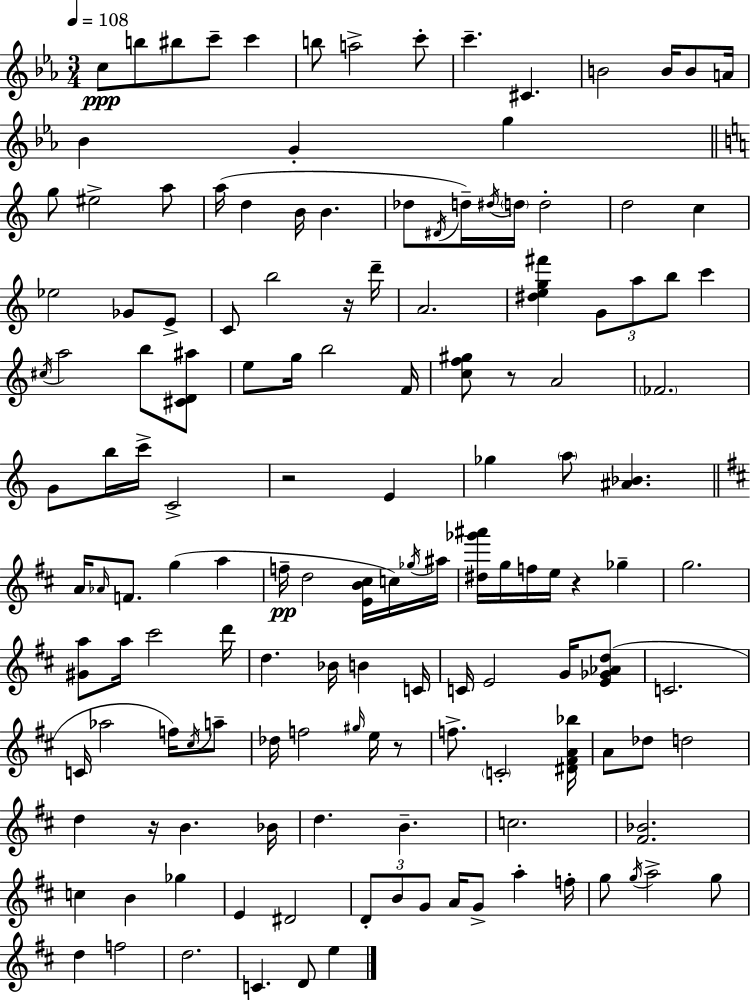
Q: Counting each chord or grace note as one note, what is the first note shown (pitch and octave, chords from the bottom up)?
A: C5